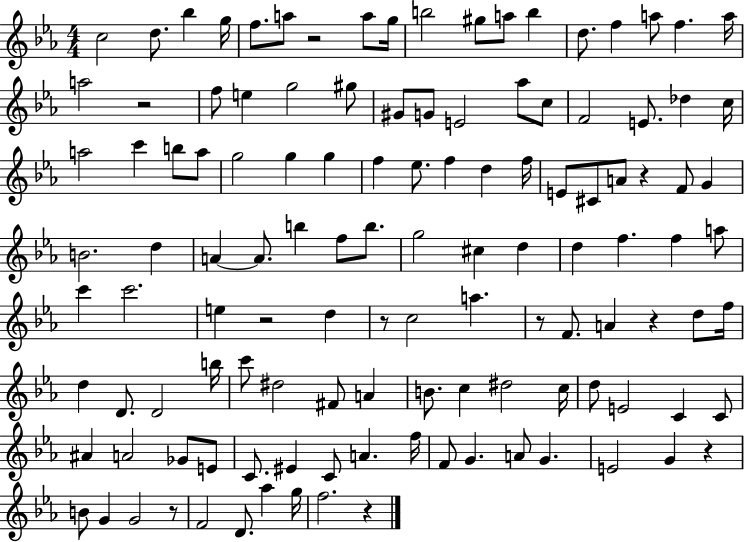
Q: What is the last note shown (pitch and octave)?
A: F5